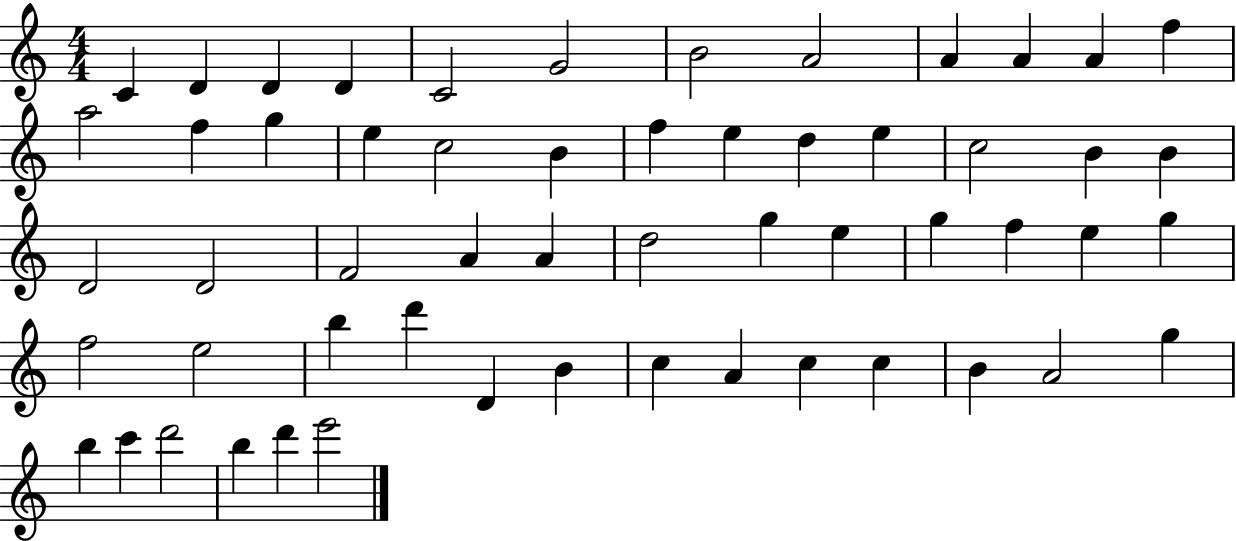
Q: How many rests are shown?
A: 0